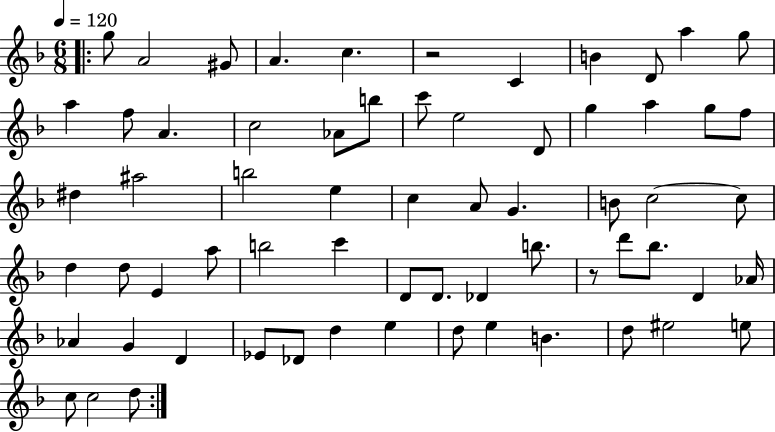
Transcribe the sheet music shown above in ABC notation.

X:1
T:
M:6/8
L:1/8
Q:1/4=120
K:F
|: g A4 ^G | A3 c3 | z4 C2 | =B2 D a2 g |
a2 f A3 | c4 _A =b | c' e4 D | g2 a2 g f |
^d2 ^a4 | =b4 e2 | c2 A G3 | =B c4- c |
d2 d E2 a | =b4 c'2 | D D3/2 _D2 =b3/2 | z d' b3/2 D2 _A/2 |
_A2 G2 D2 | _E _D =d2 =e2 | d e2 =B3 | d ^e4 =e |
c c4 d :|